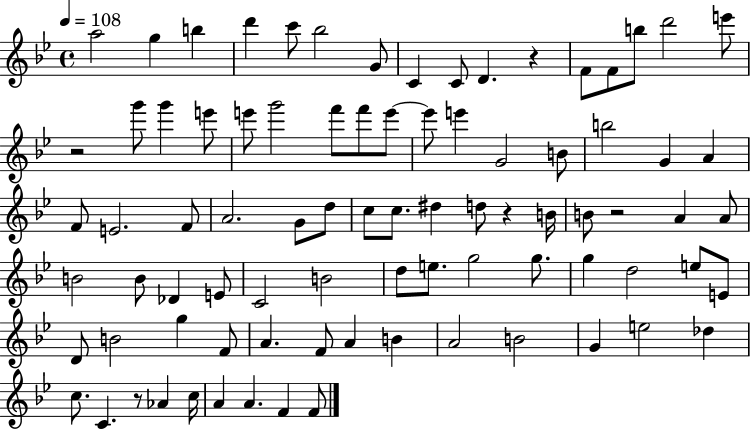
{
  \clef treble
  \time 4/4
  \defaultTimeSignature
  \key bes \major
  \tempo 4 = 108
  a''2 g''4 b''4 | d'''4 c'''8 bes''2 g'8 | c'4 c'8 d'4. r4 | f'8 f'8 b''8 d'''2 e'''8 | \break r2 g'''8 g'''4 e'''8 | e'''8 g'''2 f'''8 f'''8 e'''8~ | e'''8 e'''4 g'2 b'8 | b''2 g'4 a'4 | \break f'8 e'2. f'8 | a'2. g'8 d''8 | c''8 c''8. dis''4 d''8 r4 b'16 | b'8 r2 a'4 a'8 | \break b'2 b'8 des'4 e'8 | c'2 b'2 | d''8 e''8. g''2 g''8. | g''4 d''2 e''8 e'8 | \break d'8 b'2 g''4 f'8 | a'4. f'8 a'4 b'4 | a'2 b'2 | g'4 e''2 des''4 | \break c''8. c'4. r8 aes'4 c''16 | a'4 a'4. f'4 f'8 | \bar "|."
}